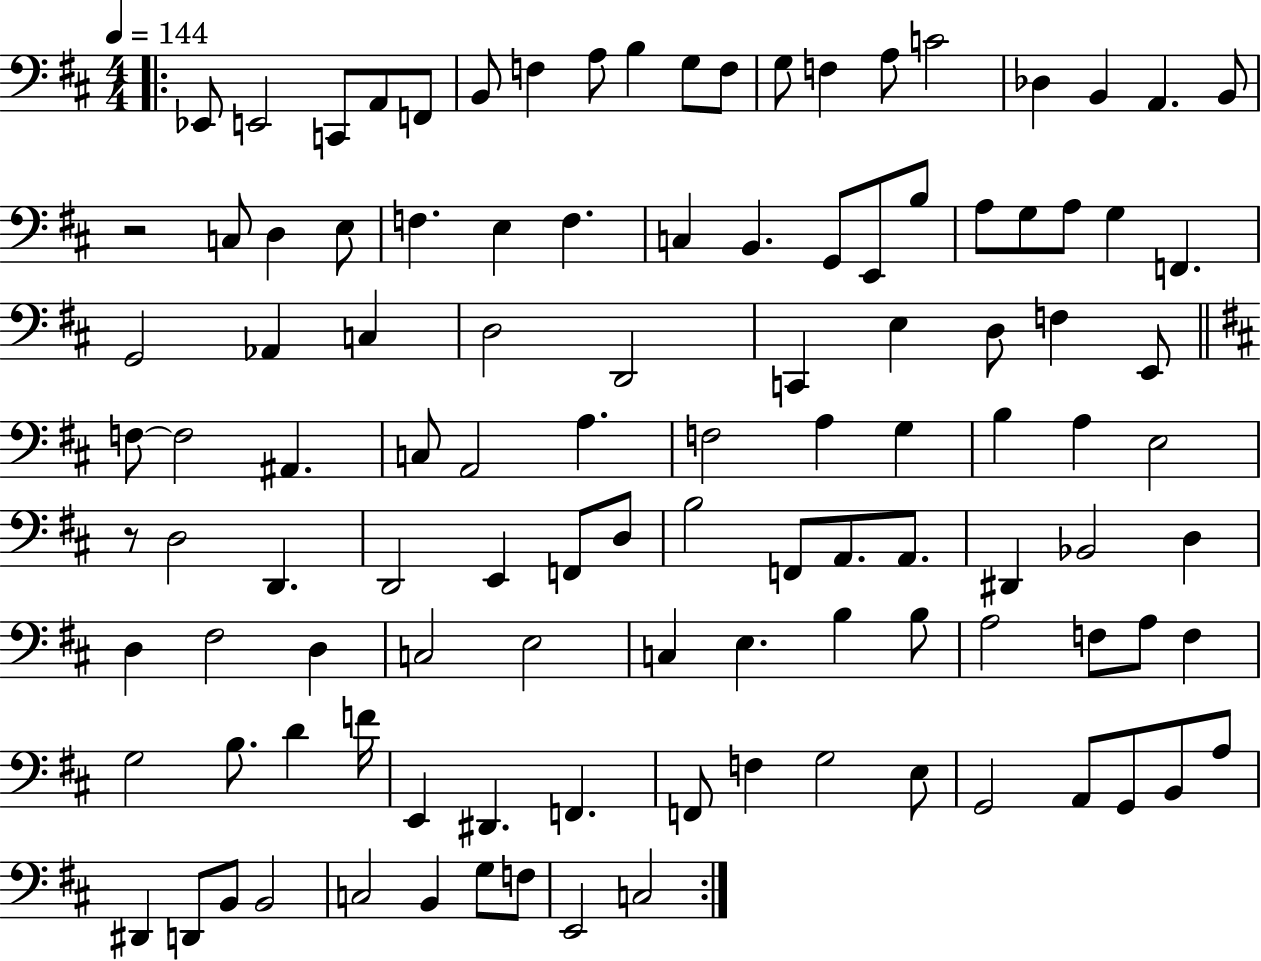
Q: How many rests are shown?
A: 2